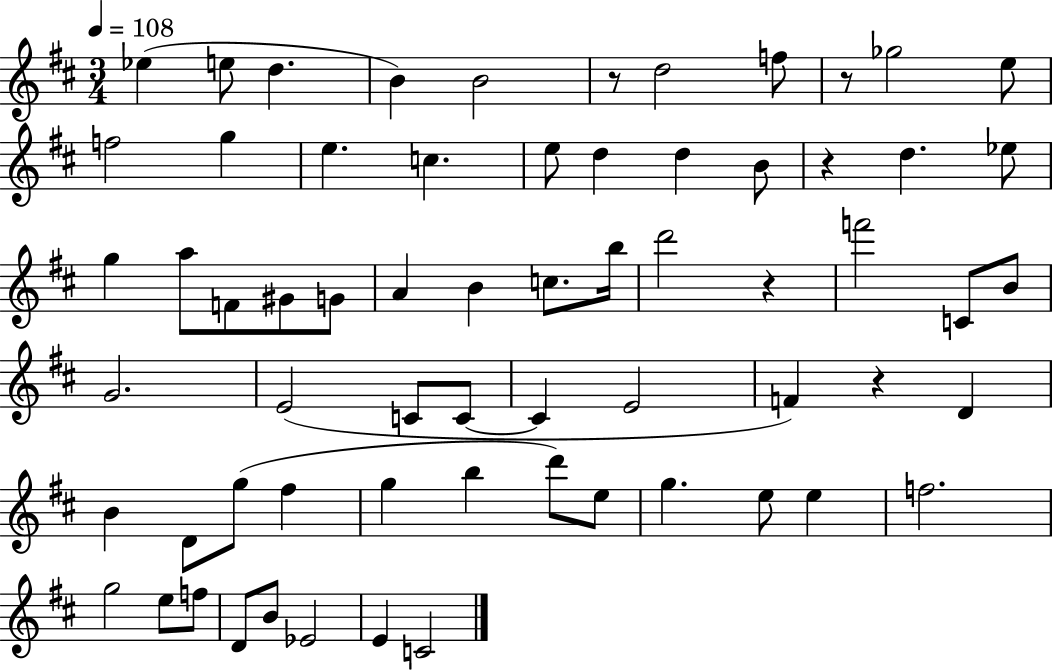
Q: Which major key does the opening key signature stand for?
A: D major